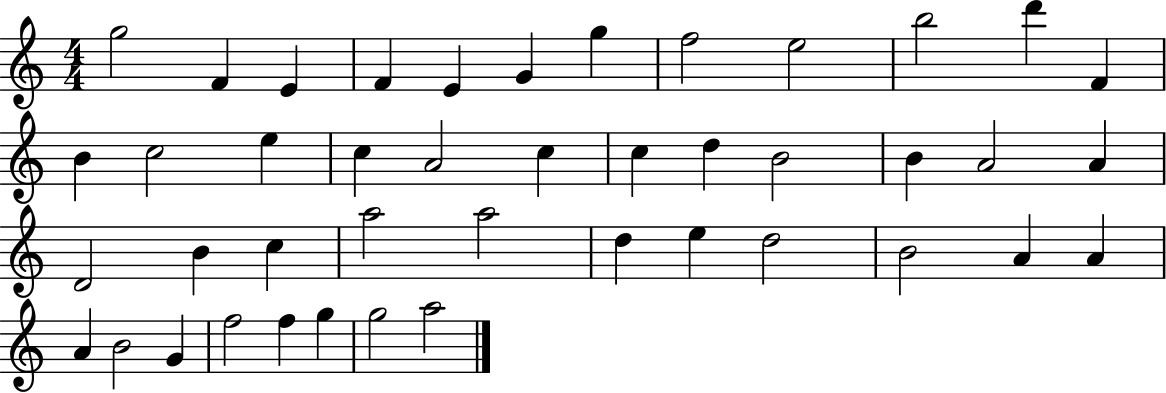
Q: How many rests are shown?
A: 0